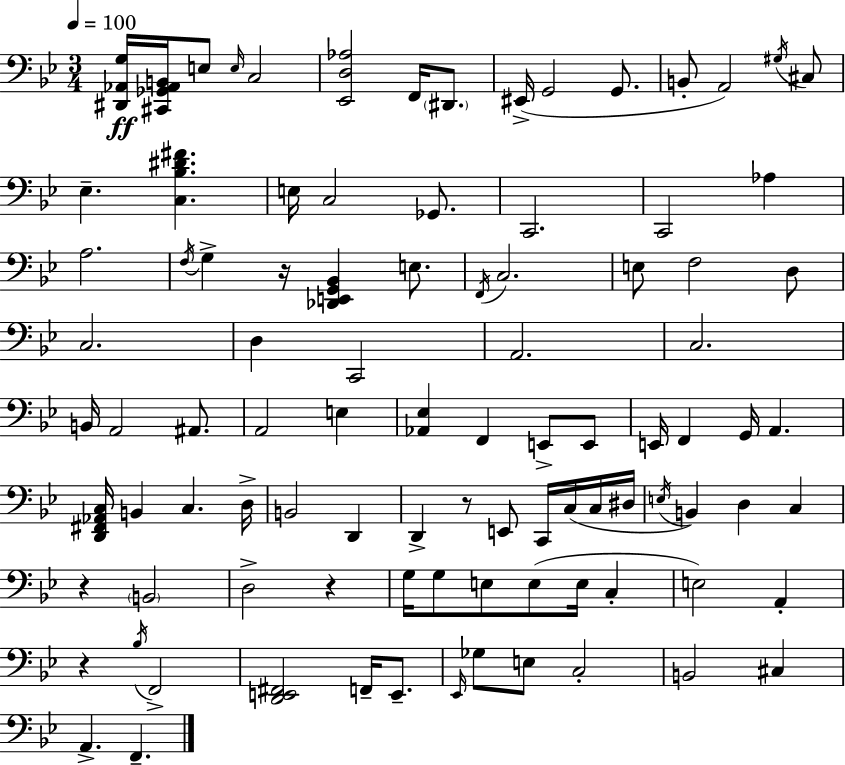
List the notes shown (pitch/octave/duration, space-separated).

[D#2,Ab2,G3]/s [C#2,Gb2,Ab2,B2]/s E3/e {E3/s} C3/h [Eb2,D3,Ab3]/h F2/s D#2/e. E#2/s G2/h G2/e. B2/e A2/h {G#3/s} C#3/e Eb3/q. [C3,Bb3,D#4,F#4]/q. E3/s C3/h Gb2/e. C2/h. C2/h Ab3/q A3/h. {F3/s} G3/q R/s [Db2,E2,G2,Bb2]/q E3/e. {F2/s} C3/h. E3/e F3/h D3/e C3/h. D3/q C2/h A2/h. C3/h. B2/s A2/h A#2/e. A2/h E3/q [Ab2,Eb3]/q F2/q E2/e E2/e E2/s F2/q G2/s A2/q. [D2,F#2,Ab2,C3]/s B2/q C3/q. D3/s B2/h D2/q D2/q R/e E2/e C2/s C3/s C3/s D#3/s {E3/s} B2/q D3/q C3/q R/q B2/h D3/h R/q G3/s G3/e E3/e E3/e E3/s C3/q E3/h A2/q R/q {Bb3/s} F2/h [D2,E2,F#2]/h F2/s E2/e. {Eb2/s} Gb3/e E3/e C3/h B2/h C#3/q A2/q. F2/q.